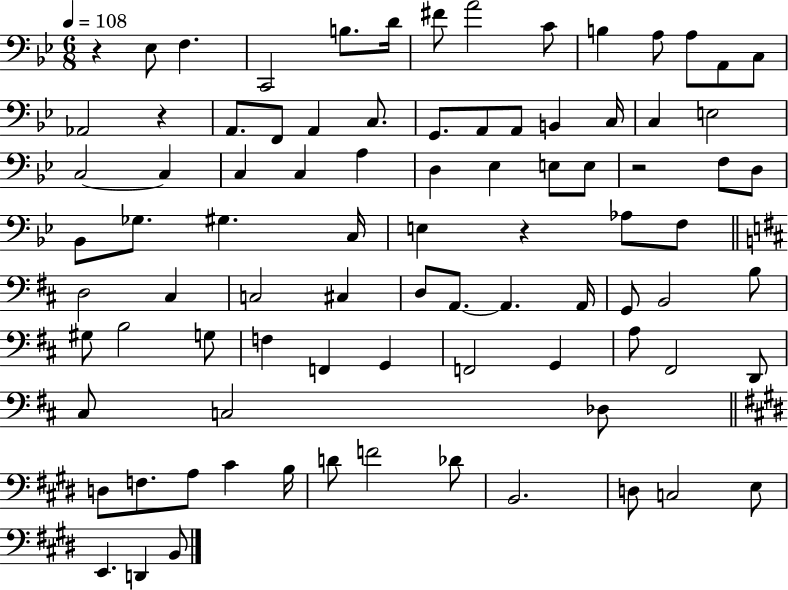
X:1
T:
M:6/8
L:1/8
Q:1/4=108
K:Bb clef=bass
z2 E, F,3 | C,,4 =B,3/2 D/2 | ^F A4 C | =B,2 A, A, A,, C, |
_A,,4 z2 | A,,3/2 F,, A,,2 C,3/2 | G,,3/2 A,, A,, =B,,2 C,/2 | C,2 =E,4 |
C,4- C,2 | C,2 C,2 A,2 | D,2 E,2 =E, =E, | z4 F, D, |
B,, _G,3/2 ^G,3 C,/2 | =E,2 z2 _A, F, ||
K:Bm clef=bass
D,4 C,2 | =C,4 ^C,2 | D, A,,3/2- A,,3 A,,/2 | G,, B,,4 B, |
^G, B,4 =G, | =F,2 =F,,2 G,,2 | =F,,4 G,,2 | A, F,,4 D,, |
C, =C,4 _D, ||
K:E clef=bass
=D, =F,3/2 A, C2 B,/2 | =D =F4 _D | B,,6 | =D, =C,4 E, |
E,,3 =D,,2 B,, |]